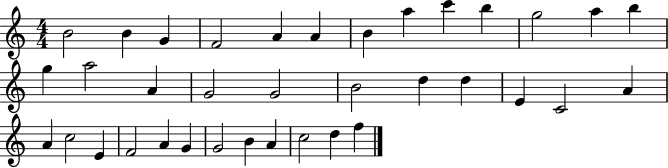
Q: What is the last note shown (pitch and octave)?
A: F5